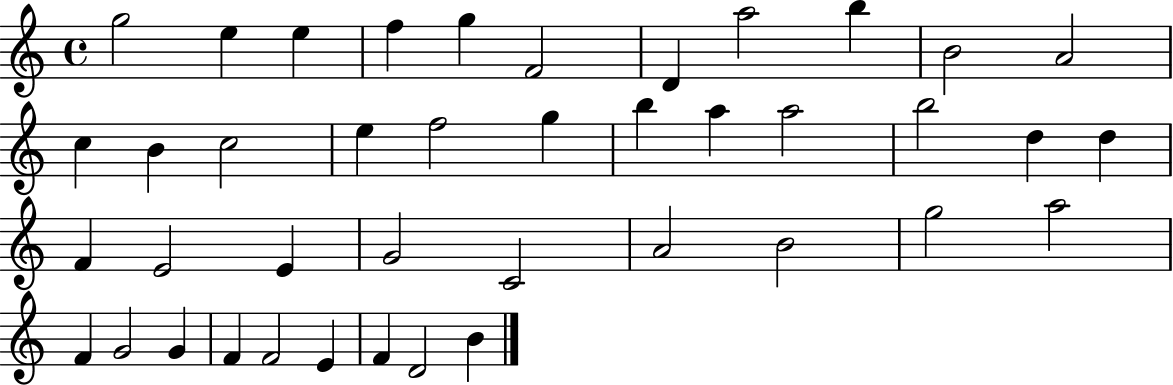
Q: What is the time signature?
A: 4/4